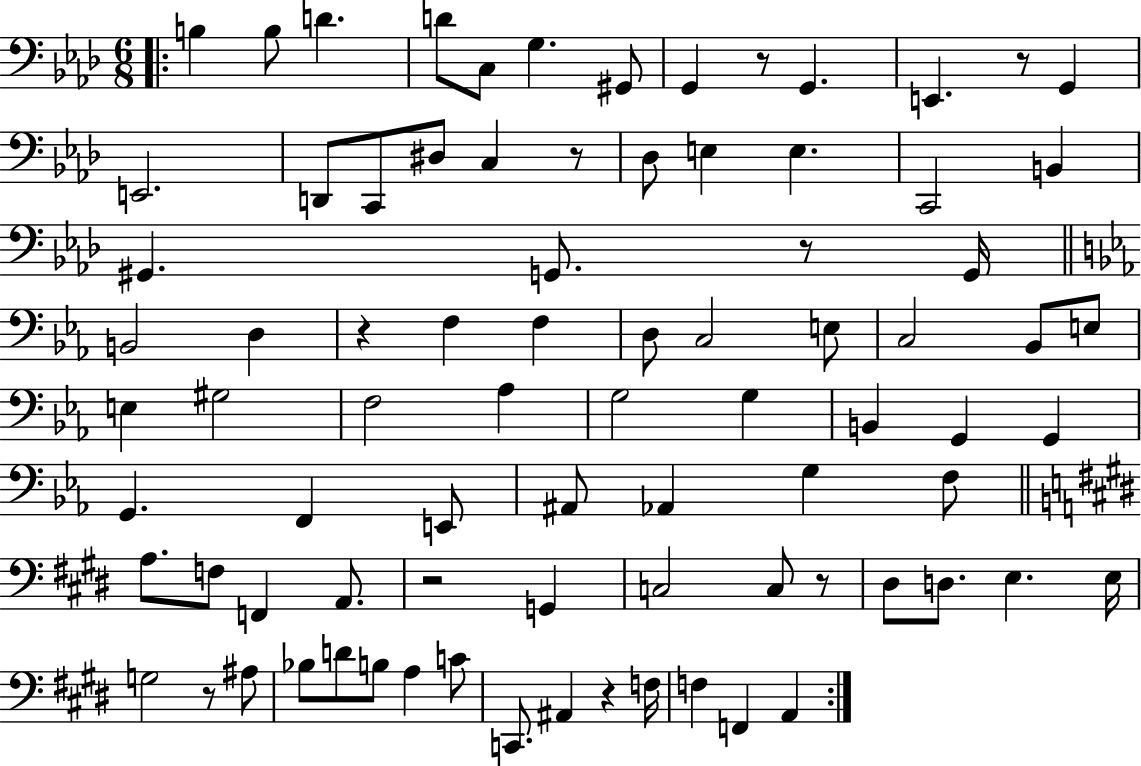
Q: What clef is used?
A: bass